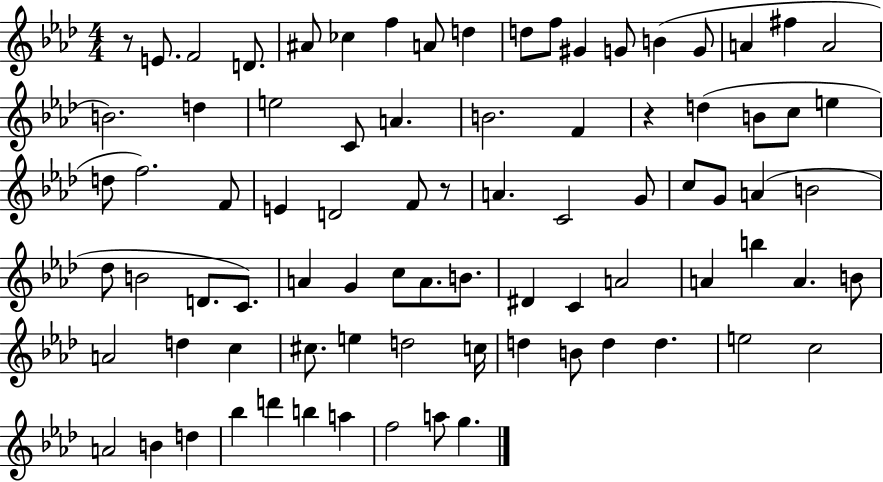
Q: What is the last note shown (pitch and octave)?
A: G5